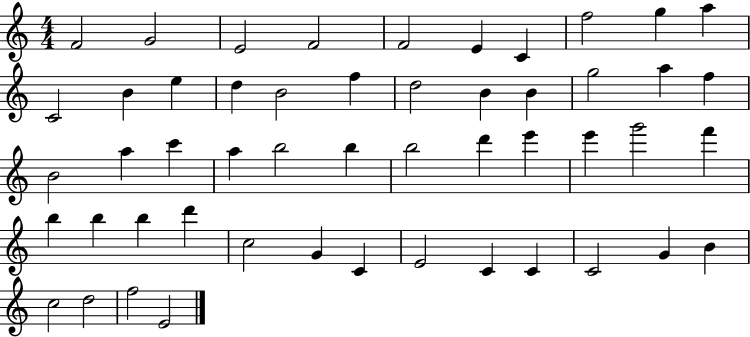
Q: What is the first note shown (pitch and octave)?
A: F4